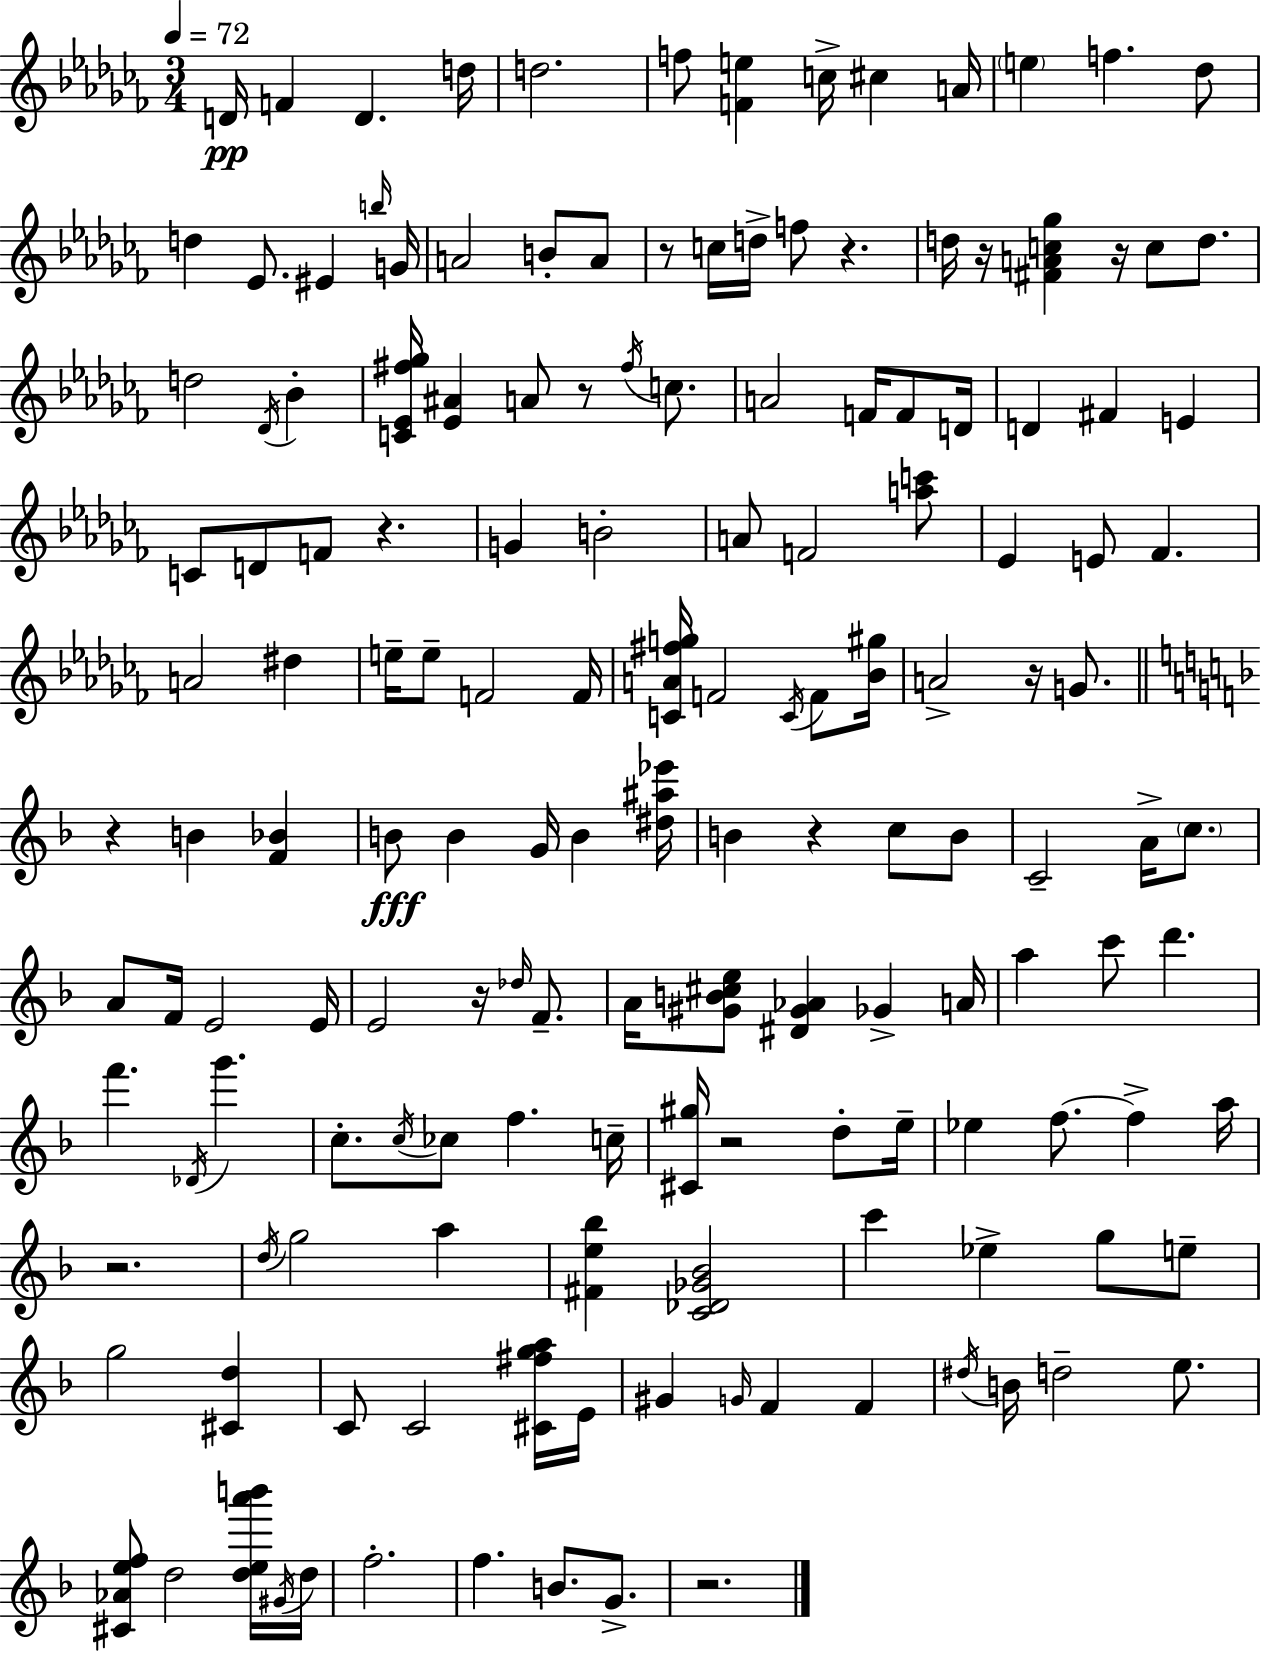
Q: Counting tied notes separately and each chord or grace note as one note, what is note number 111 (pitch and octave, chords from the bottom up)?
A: D5